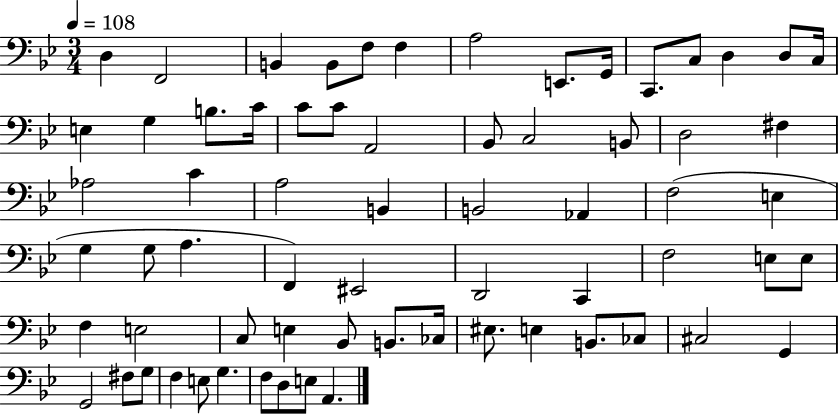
{
  \clef bass
  \numericTimeSignature
  \time 3/4
  \key bes \major
  \tempo 4 = 108
  d4 f,2 | b,4 b,8 f8 f4 | a2 e,8. g,16 | c,8. c8 d4 d8 c16 | \break e4 g4 b8. c'16 | c'8 c'8 a,2 | bes,8 c2 b,8 | d2 fis4 | \break aes2 c'4 | a2 b,4 | b,2 aes,4 | f2( e4 | \break g4 g8 a4. | f,4) eis,2 | d,2 c,4 | f2 e8 e8 | \break f4 e2 | c8 e4 bes,8 b,8. ces16 | eis8. e4 b,8. ces8 | cis2 g,4 | \break g,2 fis8 g8 | f4 e8 g4. | f8 d8 e8 a,4. | \bar "|."
}